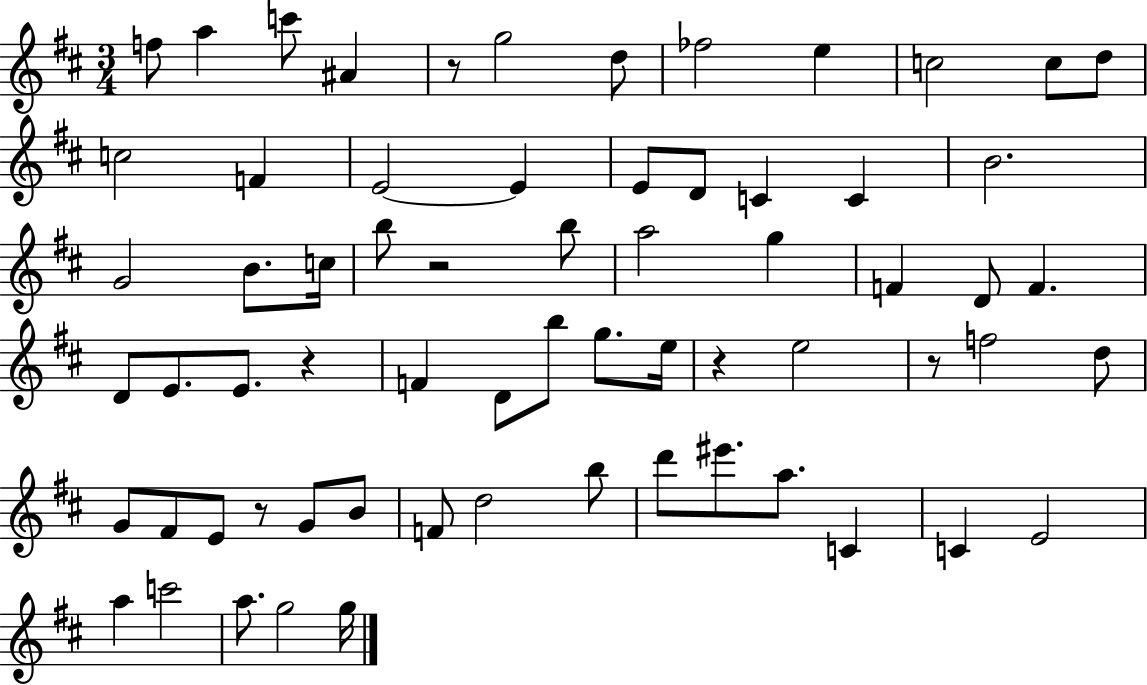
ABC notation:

X:1
T:
M:3/4
L:1/8
K:D
=f a2 =c' ^A2 | z g4 d | _f4 e2 | =c4 =c d |
=c4 =F2 | E4- E2 | E D =C2 =C2 | B6 |
G4 B3/2 =c/2 | b z4 b | a4 g2 | =F2 D =F3 |
D E3/2 E3/2 z2 | =F2 D b g3/2 e/2 | z2 e4 | z =f4 d |
G F E z G B | =F d4 b | d' ^e'3/2 a3/2 =C2 | =C2 E4 |
a2 =c'4 | a3/2 g4 g/2 |]